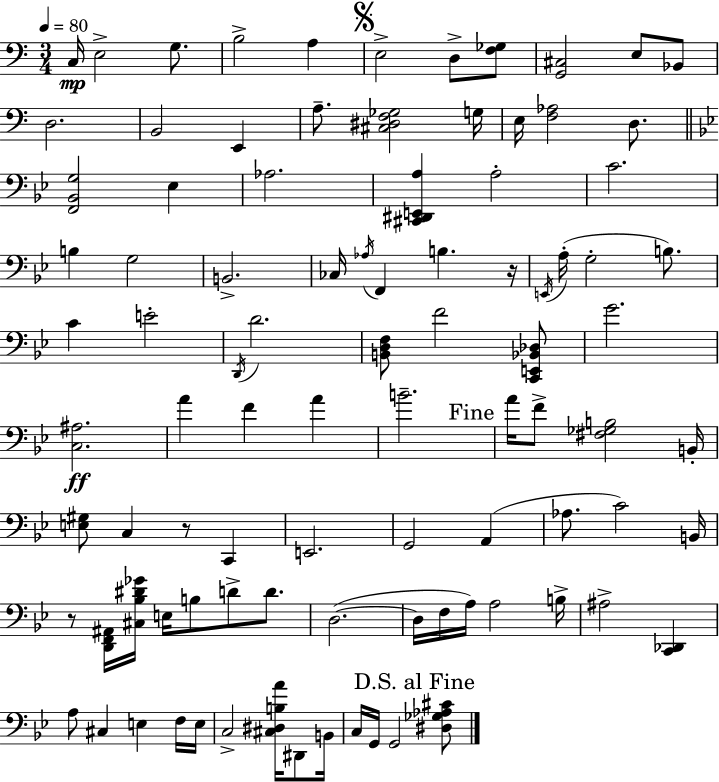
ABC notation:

X:1
T:
M:3/4
L:1/8
Q:1/4=80
K:C clef=bass
!mp!C,/2 !accent!E,4 G,3/2 | !accent!B,4 A,2 !segno!| !accent!E,4 !accent!D, [F,_G,] | [G,,^C,]4 E, _B,, |
D,6 | B,,4 E,,2 | !tenuto!A,3/2 [^C,^D,F,_G,]4 =G,/2 | E,/2 [F,_A,]4 D,3/2 ||
K:Bb clef=bass
[F,,B,,G,]4 E,2 | _A,6 | [^C,,^D,,=E,,A,]2 .A,4 | C6 |
=B,2 G,4 | !accent!=B,,6 | _C,/2 {/_A,/2} F,,2 =B,3 z/2 | {/=E,,/2} (.A,/2 .G,4 =B,3/2) |
C2 .=E4 | {/D,,/2} D6 | [=B,,D,F,] F4 [C,,=E,,_B,,_D,] | G6 |
!ff![C,^A,]6 | A2 F2 A2 | !tenuto!=B6 "^Fine"| A/2 !accent!F [^F,_G,=B,]4 .=B,,/2 |
[=E,^G,] C,2 z C,,2 | =E,,6 | G,,4 (A,,2 | _A,3/2 C4) =B,,/2 |
z [D,,F,,^A,,]/2 [^C,B,^D_G]/2 =E,/2 =B, !accent!=D =D3/2 | (D,6- | D,/2 F,/2 A,/2) A,4 !accent!=B,/2 | !accent!^A,4 [C,,_D,,]2 |
A, ^C,2 =E,2 F,/2 =E,/2 | !accent!C,4 [^C,^D,=B,A]/2 ^D,, =B,,/2 | C,/2 G,,/2 G,,4 [^D,_G,_A,^C] "^D.S. al Fine"|]